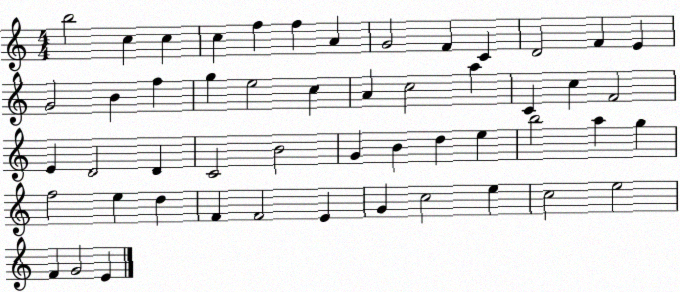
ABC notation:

X:1
T:
M:4/4
L:1/8
K:C
b4 c2 c2 | c2 f2 f2 A2 | G4 F2 C2 | D4 F2 E2 |
G4 B2 f2 | g2 e4 c2 | A2 c4 a2 | C2 c2 F4 |
E2 D4 D2 | C4 B4 | G2 B2 d2 e2 | b4 a2 g2 |
f4 e2 d2 | F2 F4 E2 | G2 c4 e2 | c4 e4 |
F2 G4 E2 |]